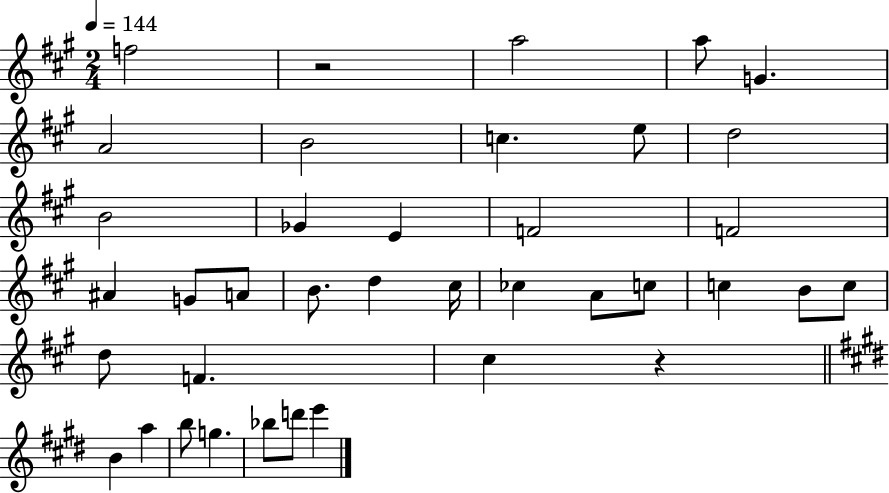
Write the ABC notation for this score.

X:1
T:
M:2/4
L:1/8
Q:1/4=144
K:A
=f4 | z4 | a4 | a =G3 |
A4 | B4 | =c3 e | d4 |
B4 | _G2 E2 | =F4 | =F4 |
^A2 =G =A | B3/2 d2 c/2 | _c2 A =c | =c2 B =c |
d =F3 | c2 z2 ||
K:E
B2 a2 | b =g3 | _b =d' e'2 |]